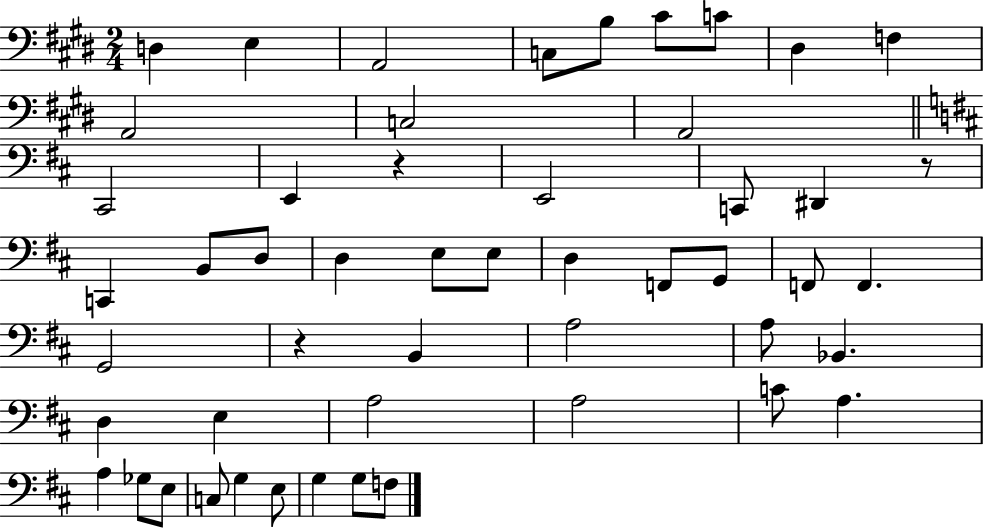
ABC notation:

X:1
T:
M:2/4
L:1/8
K:E clef=bass
=D,2 E,2 | A,,4 | =C, B, ^C =C | D,2 =F,2 |
A,,4 | =C,4 | A,,4 ||
K:D clef=bass
C,,4 | E,,2 z2 | E,,4 | =C,, ^D,,2 z |
=C,,2 B,, D, | D,2 E, E, | D,2 =F,, G,, | =F,, =F,,3 |
G,,4 | z2 B,,2 | A,4 | A, _B,,3 |
D,2 E,2 | A,4 | A,4 | =C A,3 |
A,2 _G, E, | =C, G,2 E, | G,2 G, =F, |]